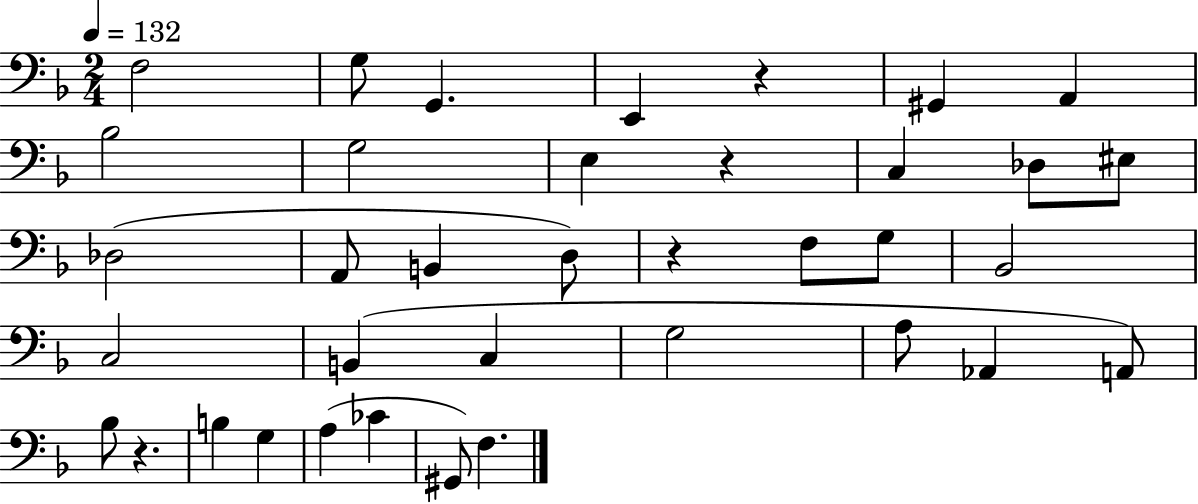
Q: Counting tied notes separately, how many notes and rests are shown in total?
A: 37